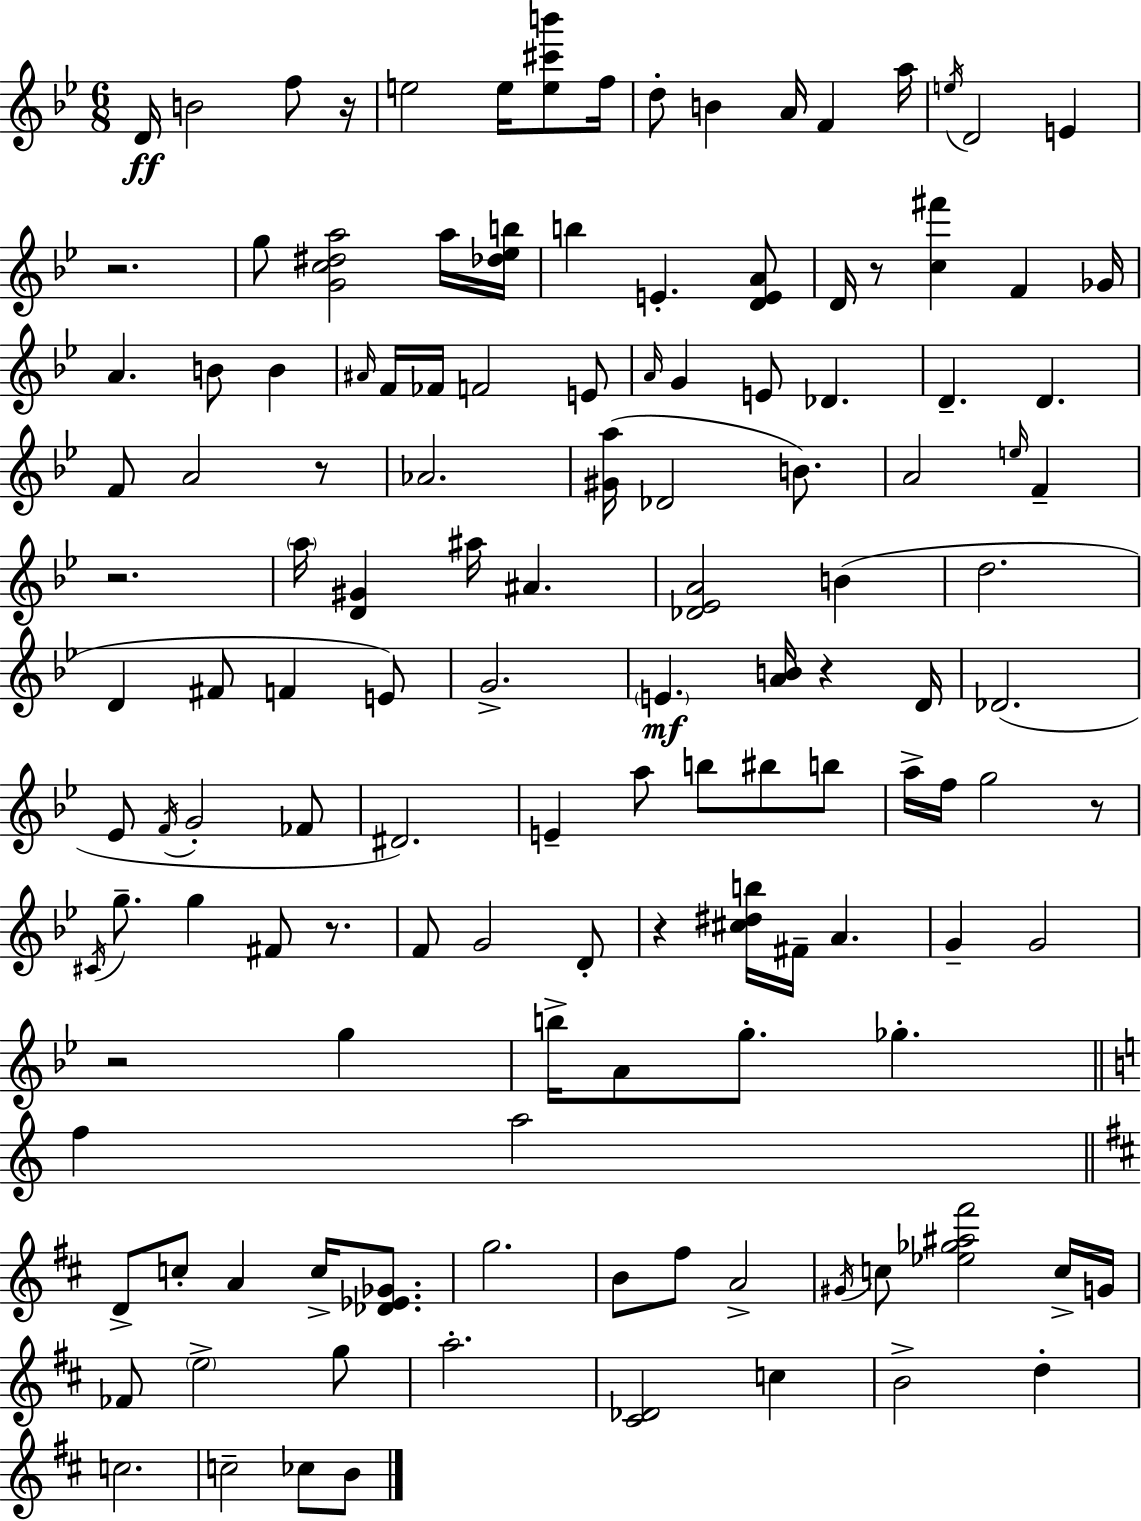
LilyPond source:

{
  \clef treble
  \numericTimeSignature
  \time 6/8
  \key bes \major
  d'16\ff b'2 f''8 r16 | e''2 e''16 <e'' cis''' b'''>8 f''16 | d''8-. b'4 a'16 f'4 a''16 | \acciaccatura { e''16 } d'2 e'4 | \break r2. | g''8 <g' c'' dis'' a''>2 a''16 <des'' ees'' b''>16 | b''4 e'4.-. <d' e' a'>8 | d'16 r8 <c'' fis'''>4 f'4 ges'16 | \break a'4. b'8 b'4 | \grace { ais'16 } f'16 fes'16 f'2 e'8 | \grace { a'16 } g'4 e'8 des'4. | d'4.-- d'4. | \break f'8 a'2 r8 | aes'2. | <gis' a''>16( des'2 b'8.) | a'2 \grace { e''16 } f'4-- | \break r2. | \parenthesize a''16 <d' gis'>4 ais''16 ais'4. | <des' ees' a'>2 b'4( | d''2. | \break d'4 fis'8 f'4 e'8) | g'2.-> | \parenthesize e'4.\mf <a' b'>16 r4 d'16 | des'2.( | \break ees'8 \acciaccatura { f'16 } g'2-. fes'8 | dis'2.) | e'4-- a''8 b''8 bis''8 b''8 | a''16-> f''16 g''2 r8 | \break \acciaccatura { cis'16 } g''8.-- g''4 fis'8 r8. | f'8 g'2 d'8-. | r4 <cis'' dis'' b''>16 fis'16-- a'4. | g'4-- g'2 | \break r2 g''4 | b''16-> a'8 g''8.-. ges''4.-. | \bar "||" \break \key c \major f''4 a''2 | \bar "||" \break \key d \major d'8-> c''8-. a'4 c''16-> <des' ees' ges'>8. | g''2. | b'8 fis''8 a'2-> | \acciaccatura { gis'16 } c''8 <ees'' ges'' ais'' fis'''>2 c''16-> g'16 | \break fes'8 \parenthesize e''2-> g''8 | a''2.-. | <cis' des'>2 c''4 | b'2-> d''4-. | \break c''2. | c''2-- ces''8 b'8 | \bar "|."
}